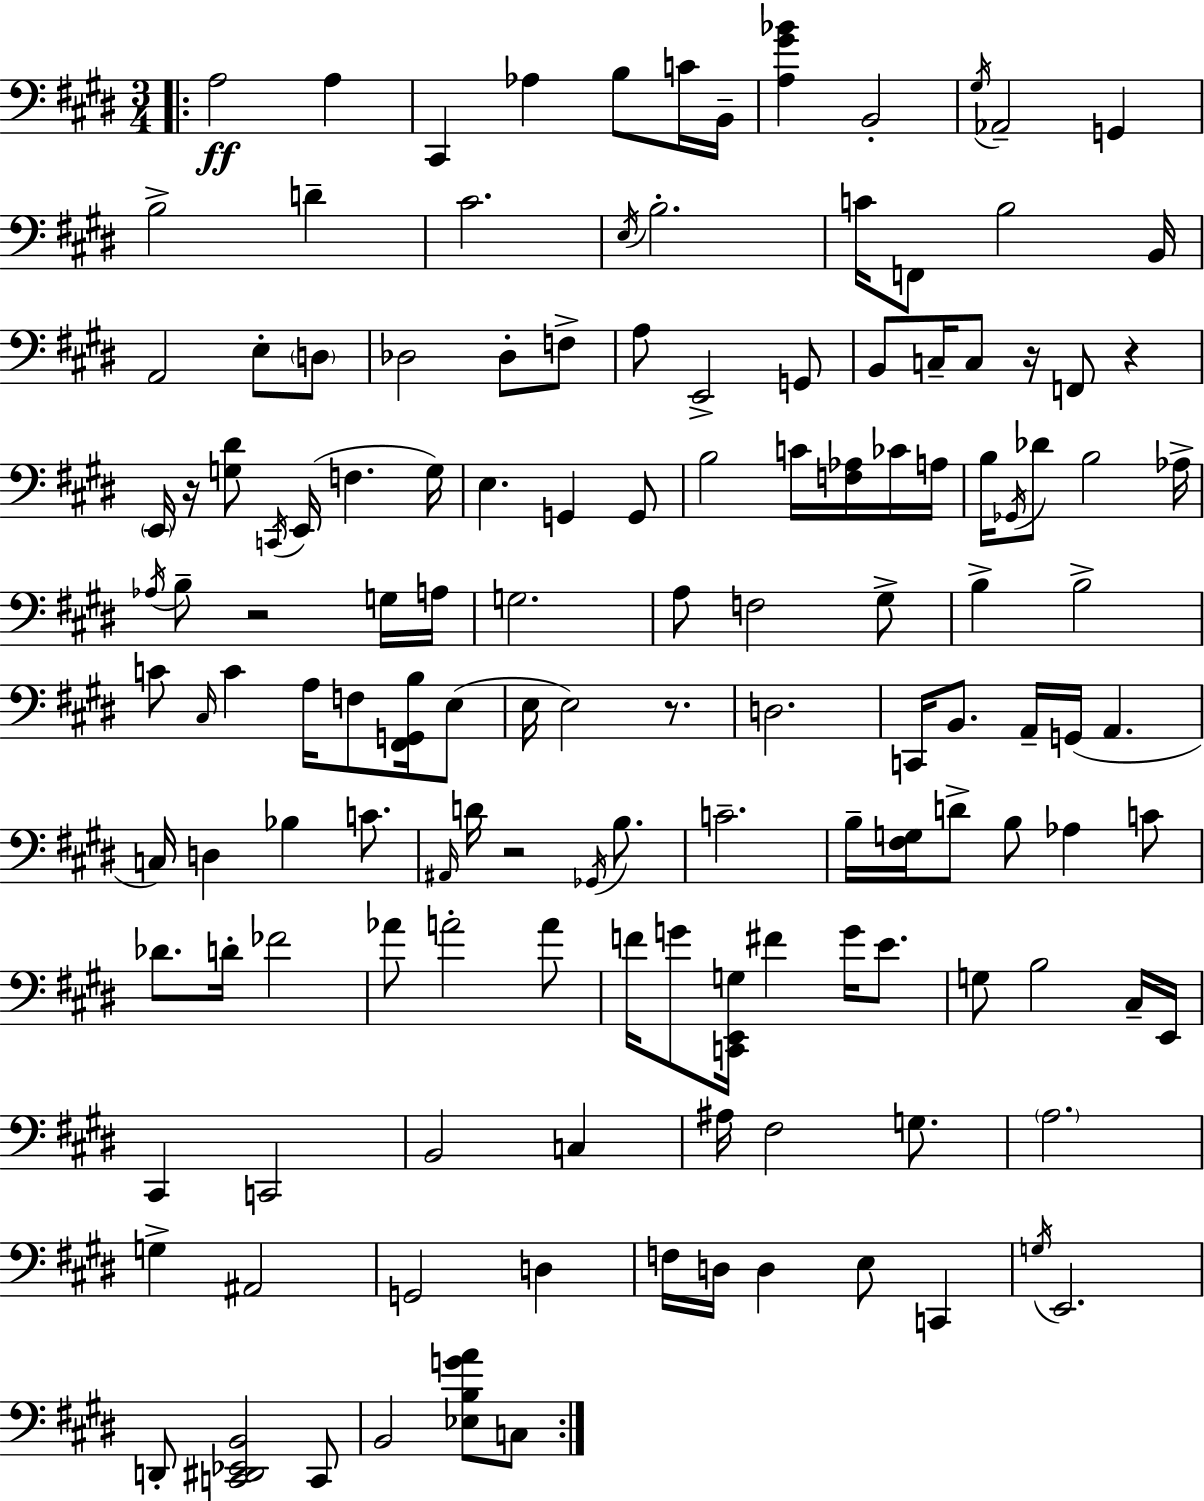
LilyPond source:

{
  \clef bass
  \numericTimeSignature
  \time 3/4
  \key e \major
  \repeat volta 2 { \bar ".|:" a2\ff a4 | cis,4 aes4 b8 c'16 b,16-- | <a gis' bes'>4 b,2-. | \acciaccatura { gis16 } aes,2-- g,4 | \break b2-> d'4-- | cis'2. | \acciaccatura { e16 } b2.-. | c'16 f,8 b2 b,16 | \break a,2 e8-. \parenthesize d8 | des2 des8-. f8-> | a8 e,2-> g,8 | b,8 c16-- c8 r16 f,8 r4 | \break \parenthesize e,16 r16 <g dis'>8 \acciaccatura { c,16 }( e,16 f4. g16) | e4. g,4 g,8 | b2 c'16 <f aes>16 ces'16 a16 | b16 \acciaccatura { ges,16 } des'8 b2 aes16-> | \break \acciaccatura { aes16 } b8-- r2 g16 a16 | g2. | a8 f2 gis8-> | b4-> b2-> | \break c'8 \grace { cis16 } c'4 a16 f8 <fis, g, b>16 e8( | e16 e2) r8. | d2. | c,16 b,8. a,16-- g,16( a,4. | \break c16) d4 bes4 c'8. | \grace { ais,16 } d'16 r2 \acciaccatura { ges,16 } b8. | c'2.-- | b16-- <fis g>16 d'8-> b8 aes4 c'8 | \break des'8. d'16-. fes'2 | aes'8 a'2-. a'8 | f'16 g'8 <c, e, g>16 fis'4 g'16 e'8. | g8 b2 cis16-- e,16 | \break cis,4 c,2 | b,2 c4 | ais16 fis2 g8. | \parenthesize a2. | \break g4-> ais,2 | g,2 d4 | f16 d16 d4 e8 c,4 | \acciaccatura { g16 } e,2. | \break d,8-. <c, dis, ees, b,>2 c,8 | b,2 <ees b g' a'>8 c8 | }
}